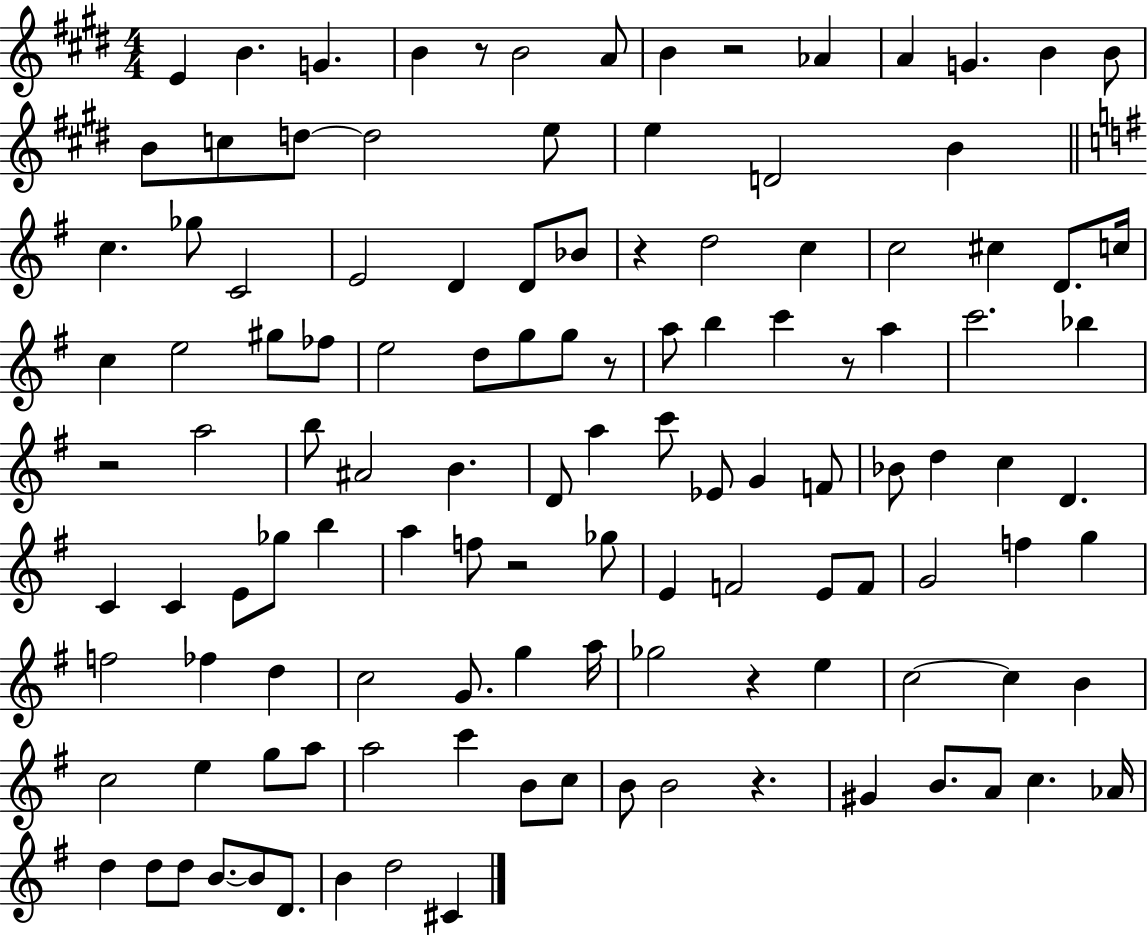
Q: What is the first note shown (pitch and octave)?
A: E4